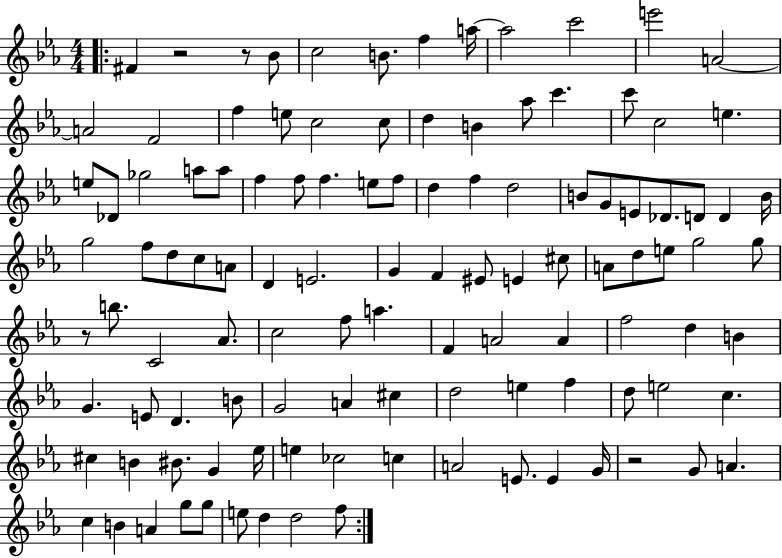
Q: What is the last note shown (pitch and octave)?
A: F5